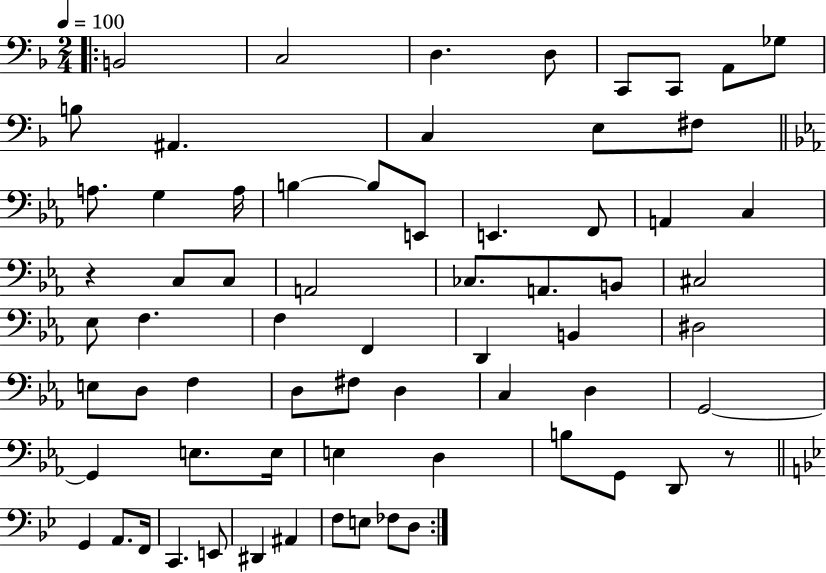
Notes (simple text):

B2/h C3/h D3/q. D3/e C2/e C2/e A2/e Gb3/e B3/e A#2/q. C3/q E3/e F#3/e A3/e. G3/q A3/s B3/q B3/e E2/e E2/q. F2/e A2/q C3/q R/q C3/e C3/e A2/h Cb3/e. A2/e. B2/e C#3/h Eb3/e F3/q. F3/q F2/q D2/q B2/q D#3/h E3/e D3/e F3/q D3/e F#3/e D3/q C3/q D3/q G2/h G2/q E3/e. E3/s E3/q D3/q B3/e G2/e D2/e R/e G2/q A2/e. F2/s C2/q. E2/e D#2/q A#2/q F3/e E3/e Fb3/e D3/e